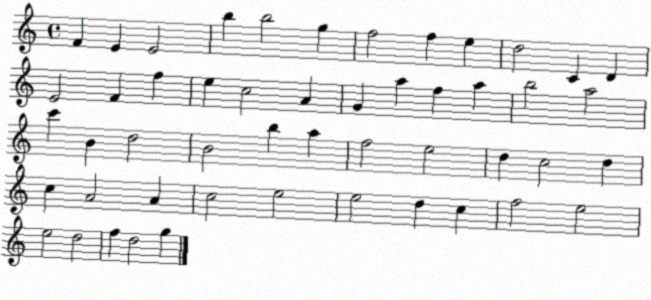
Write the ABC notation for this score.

X:1
T:
M:C
L:1/8
K:C
F2 E2 E4 | b2 b4 g2 | f4 f2 e2 | d4 C2 D2 |
E4 F2 f2 | e2 c4 A2 | G2 a2 f2 a2 | b4 a4 |
c'2 B2 d4 | B4 b2 a2 | f4 e4 | d2 c4 d2 |
c2 A4 A2 | c4 e4 | e4 d2 c2 | f4 e4 |
e4 d4 | f2 d4 g2 |]